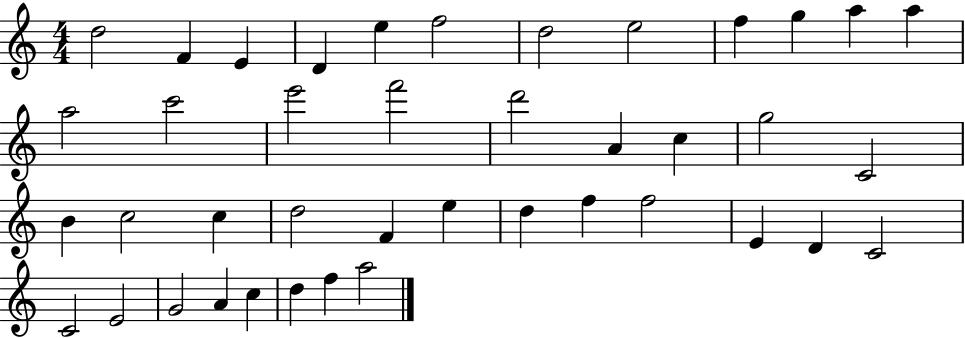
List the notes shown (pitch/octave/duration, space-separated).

D5/h F4/q E4/q D4/q E5/q F5/h D5/h E5/h F5/q G5/q A5/q A5/q A5/h C6/h E6/h F6/h D6/h A4/q C5/q G5/h C4/h B4/q C5/h C5/q D5/h F4/q E5/q D5/q F5/q F5/h E4/q D4/q C4/h C4/h E4/h G4/h A4/q C5/q D5/q F5/q A5/h